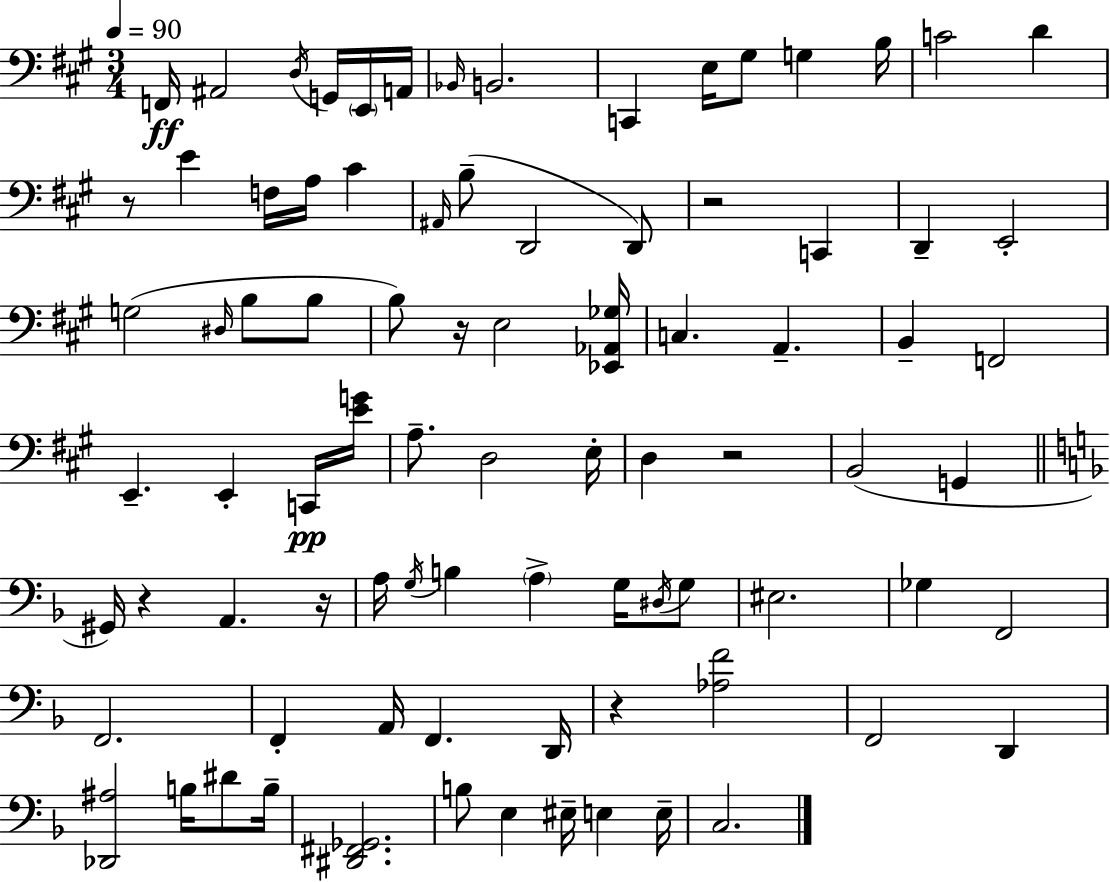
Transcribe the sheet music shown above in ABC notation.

X:1
T:
M:3/4
L:1/8
Q:1/4=90
K:A clef=bass
!ff!=F,,/2 ^A,,4 {/D,/2} =G,,/2 E,,/2 =A,,/2 | {_B,,/2} =B,,6 | =C,,2 E,/2 G, =G,2 B,/2 | =C4 D2 |
z E2 =F,/2 A,/2 C2 | {^A,,/2} (!tenuto!B, D,,4 D,,) | z4 =C,,2 | !tenuto!D,,2 .E,,4 |
(=G,4 {^D,/2} B, B, | B,) z/2 E,4 [_E,,_A,,_G,]/2 | =C,3 !tenuto!A,,3 | !tenuto!B,,2 =F,,4 |
!tenuto!E,,3 .E,,2 !pp!=C,,/2 [E=G]/2 | !tenuto!A,3/2 D,4 .E,/2 | D,2 z4 | (B,,4 =G,,2 ||
K:F clef=bass
^G,,/2) z2 A,,3 z/2 | A,/2 {/G,/2} =B,2 !accent!A,2 G,/2 {/^D,/2} G, | ^E,6 | _G,2 F,,4 |
F,,6 | .F,,2 A,,/2 F,,3 D,,/2 | z2 [_A,F]4 | F,,4 D,,2 |
[_D,,^A,]4 =B,/2 ^D !tenuto!=B,/2 | [^D,,^F,,_G,,]6 | =B, E,2 !tenuto!^E,/2 =E,2 !tenuto!=E,/2 | C,6 |]